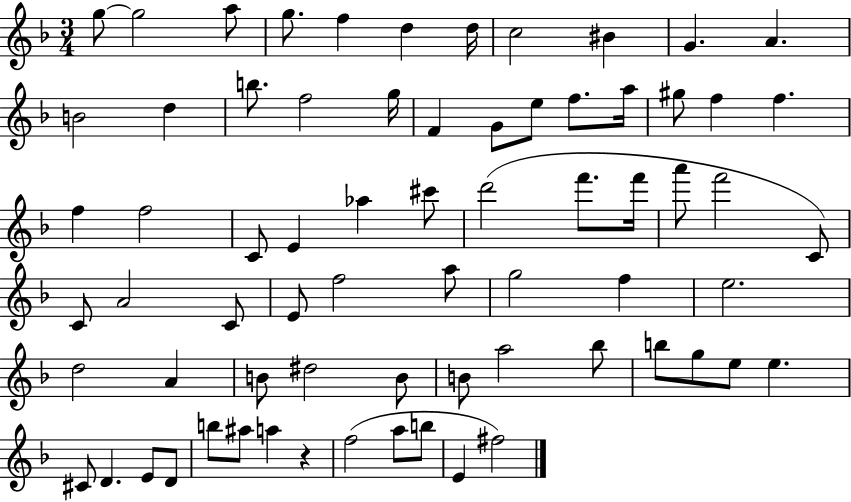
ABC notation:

X:1
T:
M:3/4
L:1/8
K:F
g- g4 a | g3/2 f2 d2 d/2 | c4 ^B2 | G3 A3 |
=B4 d2 | =b3/2 f4 g/2 | F2 G e f3/2 a/2 | ^g f2 f3 |
f2 f4 | C E2 _a2 ^c' | (d'4 f'3/2 f'/2 | a' f'4 C) |
C A4 C | E f4 a | g4 f2 | e6 |
d4 A2 | =B ^d4 =B | =B a4 _b | =b g e e3 |
^C D3 E D | =b ^a =a2 z2 | (f4 a =b | E2 ^f4) |]